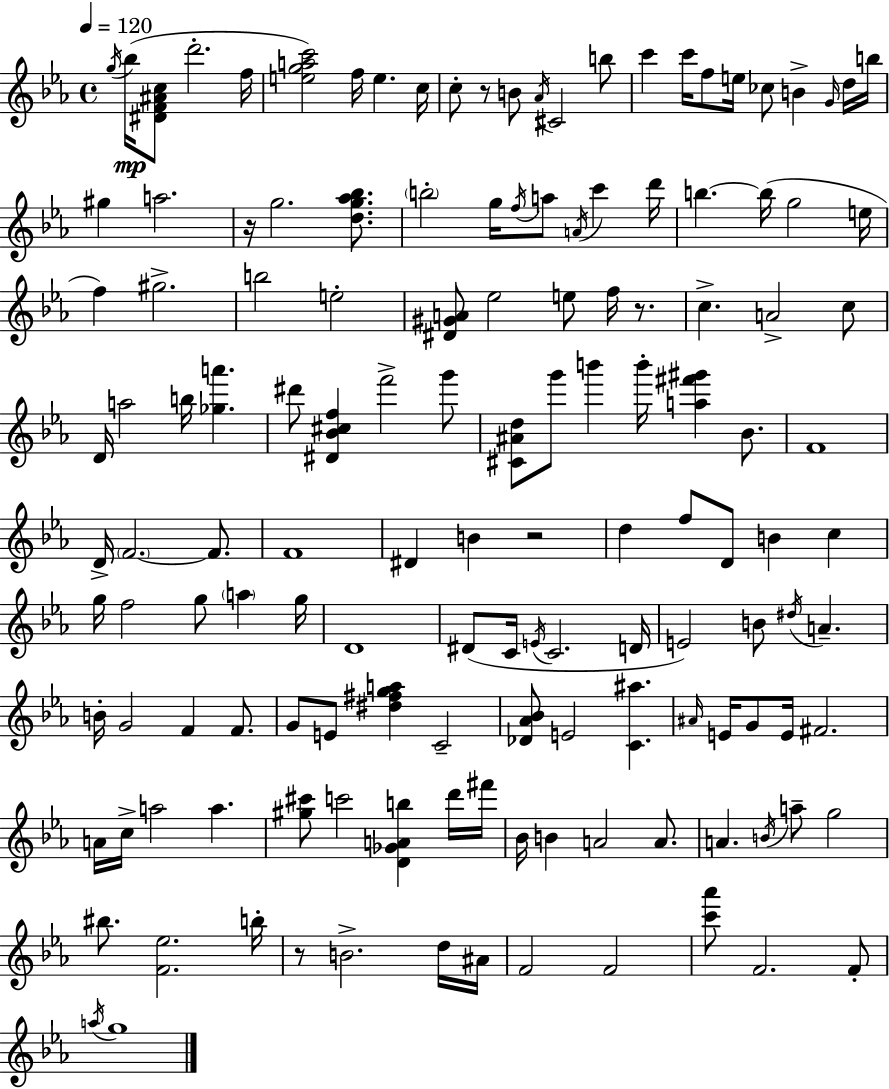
X:1
T:
M:C
L:1/8
Q:1/4=120
K:Eb
{/g/2} (!mp!b/2 [^DF^Ac] .=d'6 f/2 | [=eg=ac']4) f/2 =e3 c/2 | .c z =B {/A/2} ^C4 =b | c'2 c'/2 f =e/2 _c !accent!=B2 {G/2} d/2 =b/2 |
^g2 =a6 | z/2 g6 [dgab]3/2 | .=b4 g/2 {/f/2} =a {/=A/2} c'2 d'/2 | =b3- (=b/2 g4 =e/2 |
f2) !accent!^g6 | =b4 .=e4 | [^D^G=A] e4 =e f/2 z3/2 | !accent!c3 !accent!=A4 c |
D/2 =a4 =b/2 [_g=a']3 | ^d' [^DB^cf]2 !accent!f'4 g' | [^C^Ad] g' =b'2 .=b'/2 [=a^f'^g']2 _B3/2 | F8 |
!accent!D/2 F6- F3/2 | F8 | ^D2 =B2 z4 | d2 f D =B2 c2 |
g/2 f4 g =a2 g/2 | D8 | (^D C/2 {/=E/2} C6 =D/2 | =E4) =B {/^d/2} !tenuto!=A3 |
.=B/2 G4 F2 F3/2 | G =E [^d^fg=a]2 !tenuto!C4 | [_DAB] =E4 [C^a]3 | {^A/2} =E/2 G =E/2 ^F6 |
=A/2 !accent!c/2 =a4 =a3 | [^g^c'] =c'4 [D_G=A=b]2 d'/2 ^f'/2 | B/2 =B2 =A4 =A3/2 | =A3 {/=B/2} !tenuto!=a g4 |
^b3/2 [Fe]6 .=b/2 | z !accent!=B6 d/2 ^A/2 | F4 F4 | [c'a'] F6 .F |
{/=a/2} g8 |]